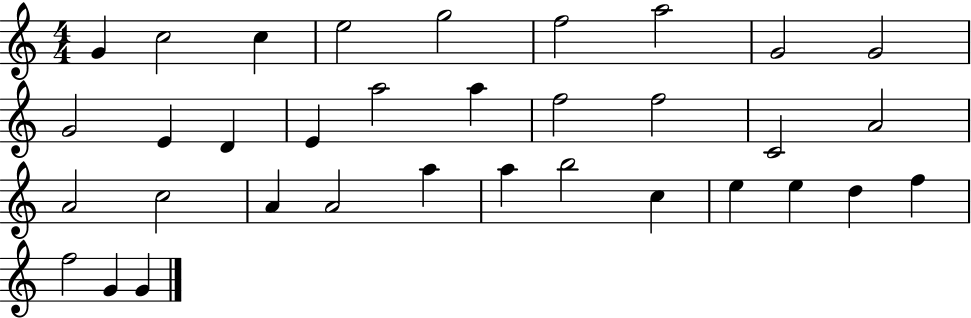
G4/q C5/h C5/q E5/h G5/h F5/h A5/h G4/h G4/h G4/h E4/q D4/q E4/q A5/h A5/q F5/h F5/h C4/h A4/h A4/h C5/h A4/q A4/h A5/q A5/q B5/h C5/q E5/q E5/q D5/q F5/q F5/h G4/q G4/q